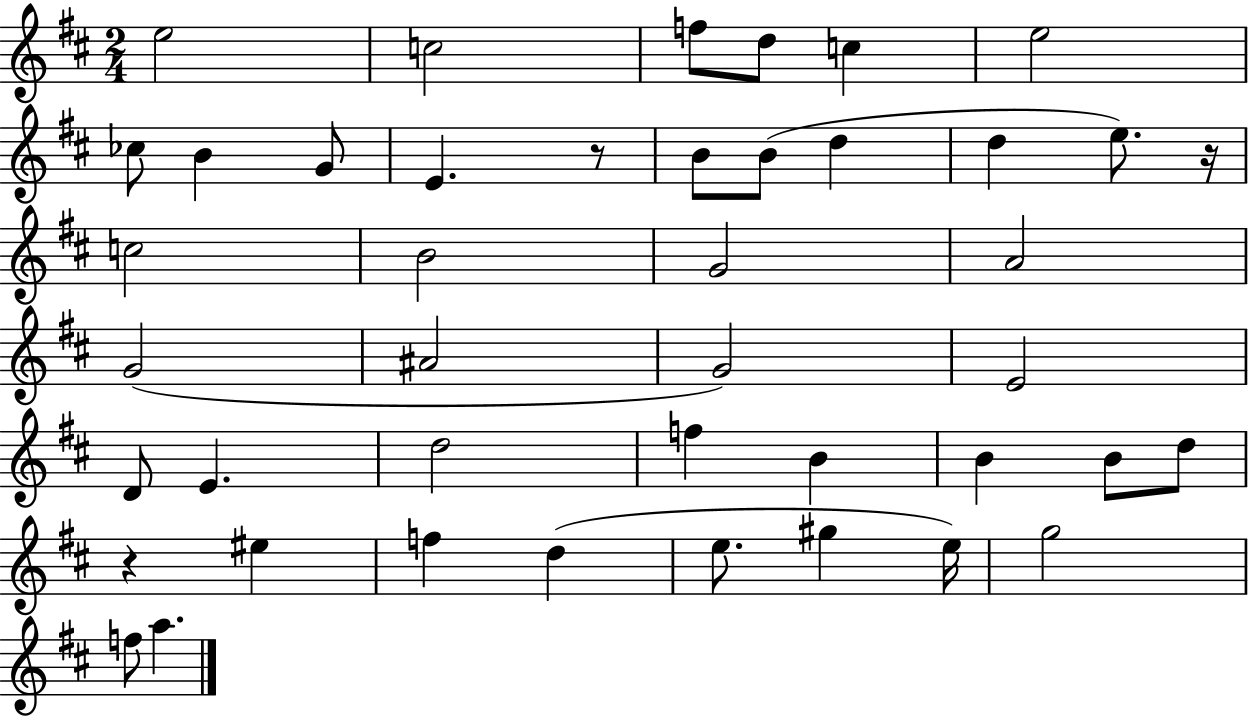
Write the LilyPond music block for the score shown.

{
  \clef treble
  \numericTimeSignature
  \time 2/4
  \key d \major
  e''2 | c''2 | f''8 d''8 c''4 | e''2 | \break ces''8 b'4 g'8 | e'4. r8 | b'8 b'8( d''4 | d''4 e''8.) r16 | \break c''2 | b'2 | g'2 | a'2 | \break g'2( | ais'2 | g'2) | e'2 | \break d'8 e'4. | d''2 | f''4 b'4 | b'4 b'8 d''8 | \break r4 eis''4 | f''4 d''4( | e''8. gis''4 e''16) | g''2 | \break f''8 a''4. | \bar "|."
}